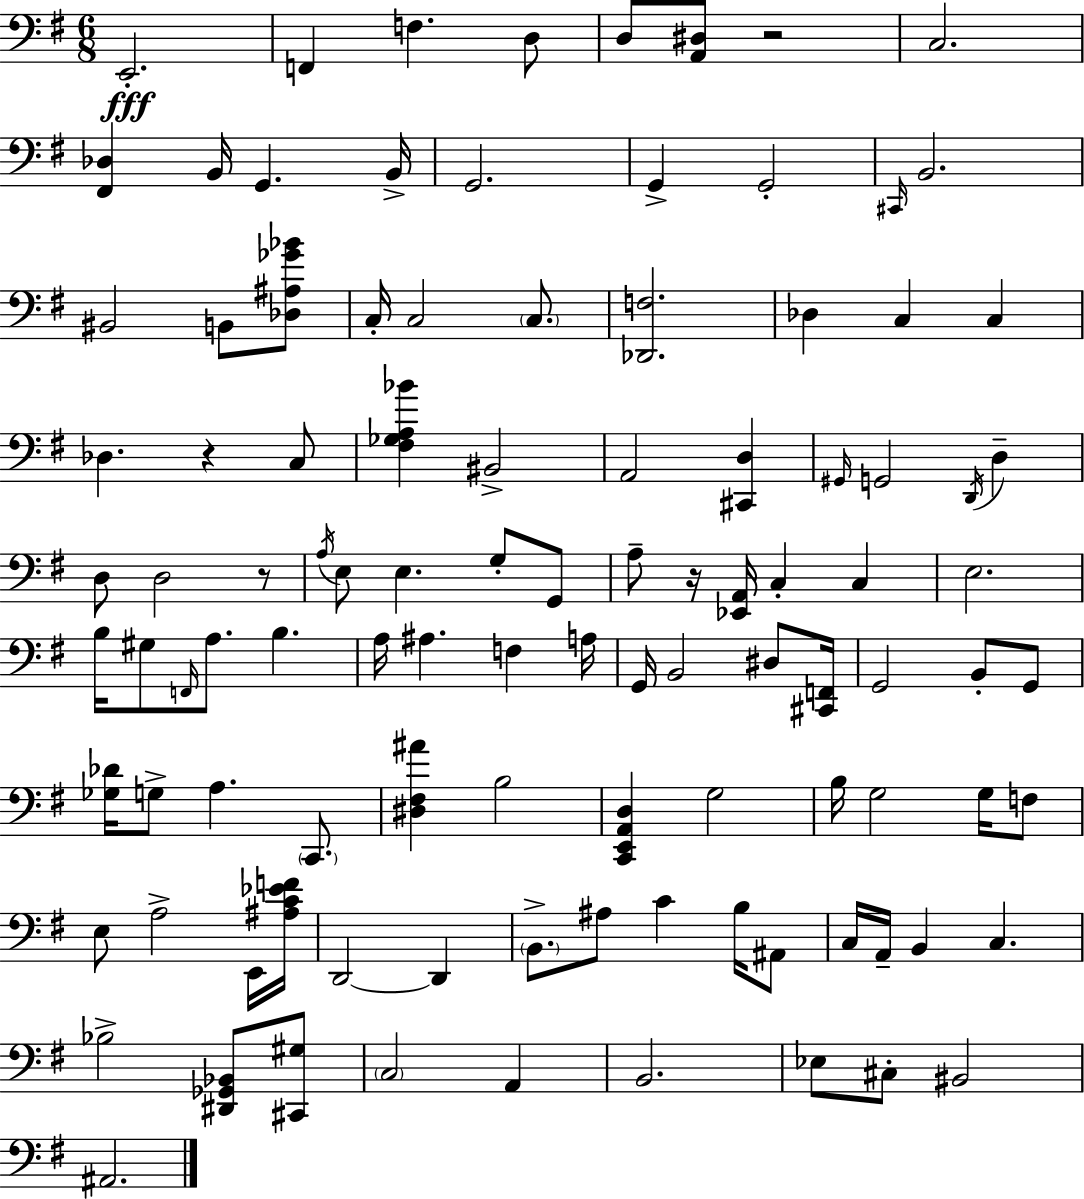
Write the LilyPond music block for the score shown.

{
  \clef bass
  \numericTimeSignature
  \time 6/8
  \key g \major
  e,2.-.\fff | f,4 f4. d8 | d8 <a, dis>8 r2 | c2. | \break <fis, des>4 b,16 g,4. b,16-> | g,2. | g,4-> g,2-. | \grace { cis,16 } b,2. | \break bis,2 b,8 <des ais ges' bes'>8 | c16-. c2 \parenthesize c8. | <des, f>2. | des4 c4 c4 | \break des4. r4 c8 | <fis ges a bes'>4 bis,2-> | a,2 <cis, d>4 | \grace { gis,16 } g,2 \acciaccatura { d,16 } d4-- | \break d8 d2 r8 | \acciaccatura { a16 } e8 e4. g8-. g,8 | a8-- r16 <ees, a,>16 c4-. c4 | e2. | \break b16 gis8 \grace { f,16 } a8. b4. | a16 ais4. f4 a16 | g,16 b,2 dis8 <cis, f,>16 | g,2 b,8-. g,8 | \break <ges des'>16 g8-> a4. \parenthesize c,8. | <dis fis ais'>4 b2 | <c, e, a, d>4 g2 | b16 g2 g16 f8 | \break e8 a2-> e,16 <ais c' ees' f'>16 | d,2~ d,4 | \parenthesize b,8.-> ais8 c'4 b16 ais,8 | c16 a,16-- b,4 c4. | \break bes2-> <dis, ges, bes,>8 <cis, gis>8 | \parenthesize c2 a,4 | b,2. | ees8 cis8-. bis,2 | \break ais,2. | \bar "|."
}